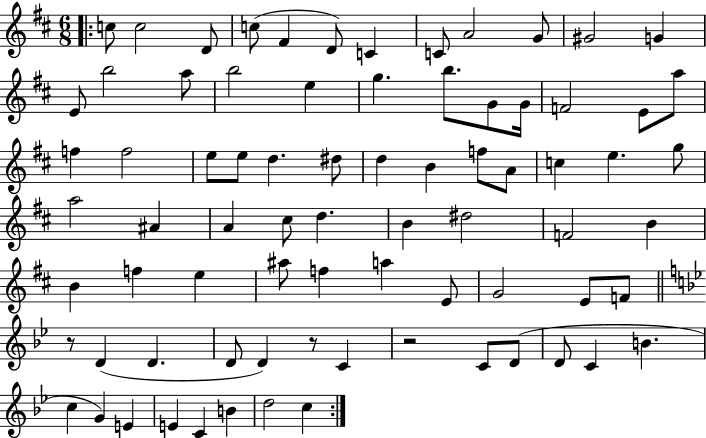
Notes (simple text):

C5/e C5/h D4/e C5/e F#4/q D4/e C4/q C4/e A4/h G4/e G#4/h G4/q E4/e B5/h A5/e B5/h E5/q G5/q. B5/e. G4/e G4/s F4/h E4/e A5/e F5/q F5/h E5/e E5/e D5/q. D#5/e D5/q B4/q F5/e A4/e C5/q E5/q. G5/e A5/h A#4/q A4/q C#5/e D5/q. B4/q D#5/h F4/h B4/q B4/q F5/q E5/q A#5/e F5/q A5/q E4/e G4/h E4/e F4/e R/e D4/q D4/q. D4/e D4/q R/e C4/q R/h C4/e D4/e D4/e C4/q B4/q. C5/q G4/q E4/q E4/q C4/q B4/q D5/h C5/q